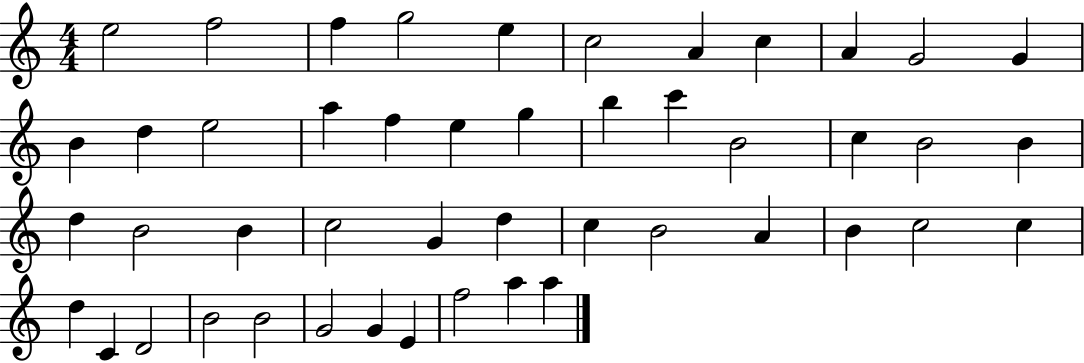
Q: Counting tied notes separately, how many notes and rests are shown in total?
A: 47